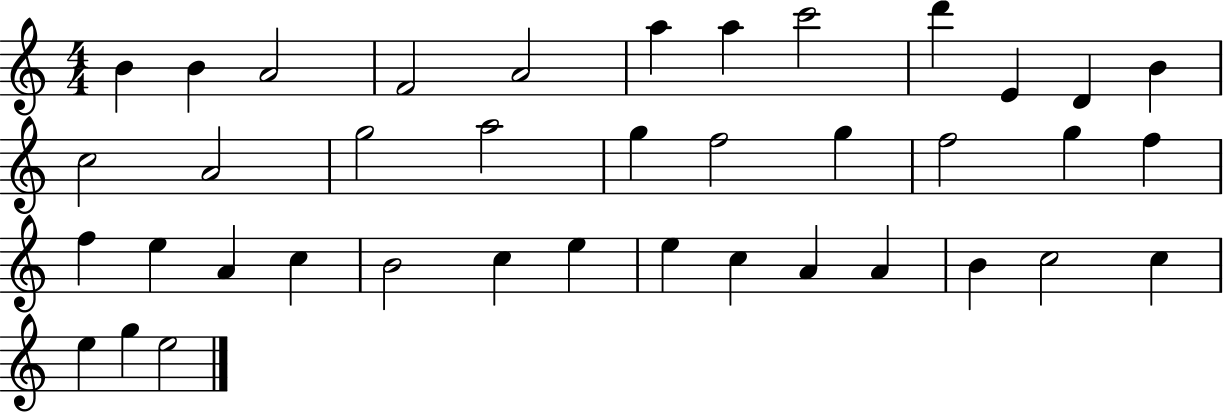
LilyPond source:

{
  \clef treble
  \numericTimeSignature
  \time 4/4
  \key c \major
  b'4 b'4 a'2 | f'2 a'2 | a''4 a''4 c'''2 | d'''4 e'4 d'4 b'4 | \break c''2 a'2 | g''2 a''2 | g''4 f''2 g''4 | f''2 g''4 f''4 | \break f''4 e''4 a'4 c''4 | b'2 c''4 e''4 | e''4 c''4 a'4 a'4 | b'4 c''2 c''4 | \break e''4 g''4 e''2 | \bar "|."
}